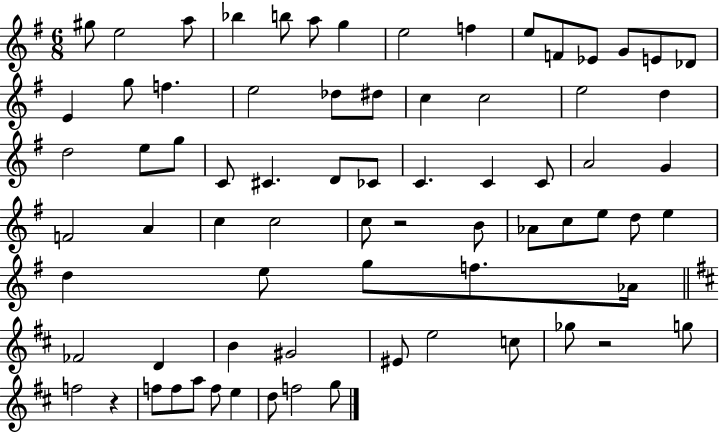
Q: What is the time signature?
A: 6/8